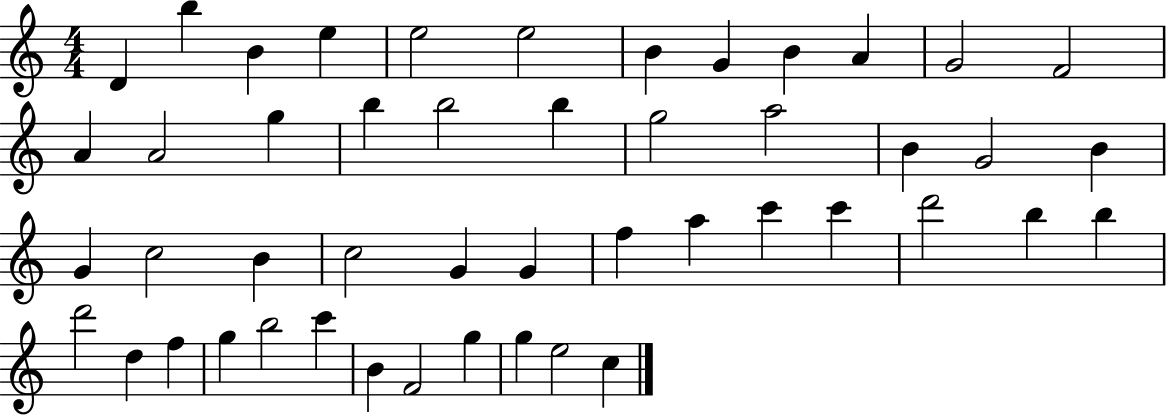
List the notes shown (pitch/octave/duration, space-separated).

D4/q B5/q B4/q E5/q E5/h E5/h B4/q G4/q B4/q A4/q G4/h F4/h A4/q A4/h G5/q B5/q B5/h B5/q G5/h A5/h B4/q G4/h B4/q G4/q C5/h B4/q C5/h G4/q G4/q F5/q A5/q C6/q C6/q D6/h B5/q B5/q D6/h D5/q F5/q G5/q B5/h C6/q B4/q F4/h G5/q G5/q E5/h C5/q